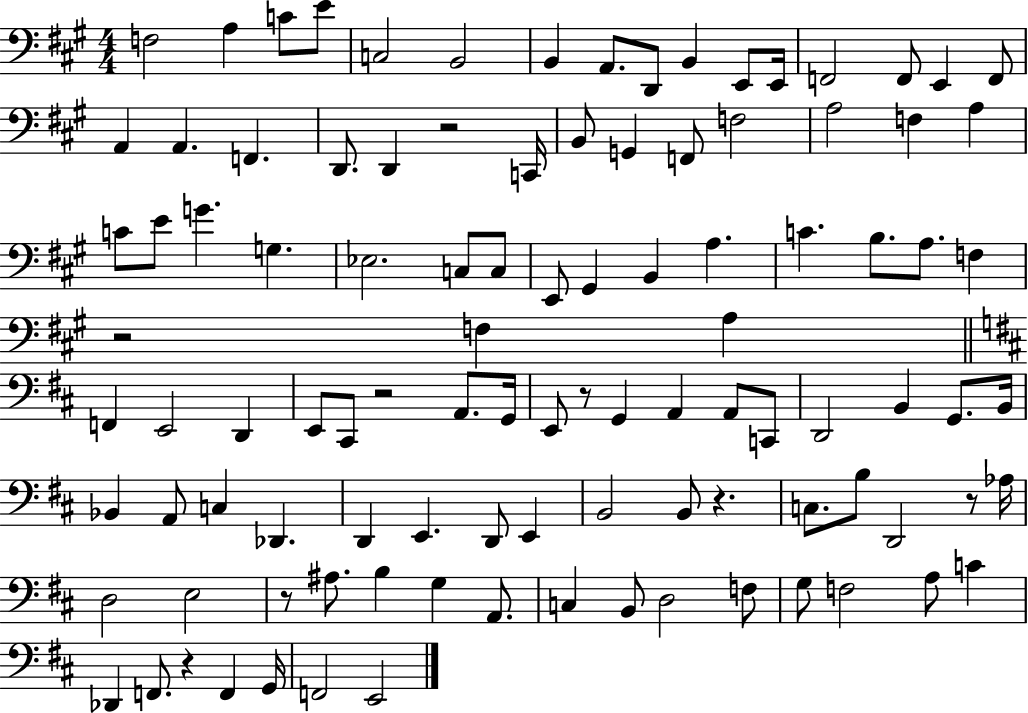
F3/h A3/q C4/e E4/e C3/h B2/h B2/q A2/e. D2/e B2/q E2/e E2/s F2/h F2/e E2/q F2/e A2/q A2/q. F2/q. D2/e. D2/q R/h C2/s B2/e G2/q F2/e F3/h A3/h F3/q A3/q C4/e E4/e G4/q. G3/q. Eb3/h. C3/e C3/e E2/e G#2/q B2/q A3/q. C4/q. B3/e. A3/e. F3/q R/h F3/q A3/q F2/q E2/h D2/q E2/e C#2/e R/h A2/e. G2/s E2/e R/e G2/q A2/q A2/e C2/e D2/h B2/q G2/e. B2/s Bb2/q A2/e C3/q Db2/q. D2/q E2/q. D2/e E2/q B2/h B2/e R/q. C3/e. B3/e D2/h R/e Ab3/s D3/h E3/h R/e A#3/e. B3/q G3/q A2/e. C3/q B2/e D3/h F3/e G3/e F3/h A3/e C4/q Db2/q F2/e. R/q F2/q G2/s F2/h E2/h